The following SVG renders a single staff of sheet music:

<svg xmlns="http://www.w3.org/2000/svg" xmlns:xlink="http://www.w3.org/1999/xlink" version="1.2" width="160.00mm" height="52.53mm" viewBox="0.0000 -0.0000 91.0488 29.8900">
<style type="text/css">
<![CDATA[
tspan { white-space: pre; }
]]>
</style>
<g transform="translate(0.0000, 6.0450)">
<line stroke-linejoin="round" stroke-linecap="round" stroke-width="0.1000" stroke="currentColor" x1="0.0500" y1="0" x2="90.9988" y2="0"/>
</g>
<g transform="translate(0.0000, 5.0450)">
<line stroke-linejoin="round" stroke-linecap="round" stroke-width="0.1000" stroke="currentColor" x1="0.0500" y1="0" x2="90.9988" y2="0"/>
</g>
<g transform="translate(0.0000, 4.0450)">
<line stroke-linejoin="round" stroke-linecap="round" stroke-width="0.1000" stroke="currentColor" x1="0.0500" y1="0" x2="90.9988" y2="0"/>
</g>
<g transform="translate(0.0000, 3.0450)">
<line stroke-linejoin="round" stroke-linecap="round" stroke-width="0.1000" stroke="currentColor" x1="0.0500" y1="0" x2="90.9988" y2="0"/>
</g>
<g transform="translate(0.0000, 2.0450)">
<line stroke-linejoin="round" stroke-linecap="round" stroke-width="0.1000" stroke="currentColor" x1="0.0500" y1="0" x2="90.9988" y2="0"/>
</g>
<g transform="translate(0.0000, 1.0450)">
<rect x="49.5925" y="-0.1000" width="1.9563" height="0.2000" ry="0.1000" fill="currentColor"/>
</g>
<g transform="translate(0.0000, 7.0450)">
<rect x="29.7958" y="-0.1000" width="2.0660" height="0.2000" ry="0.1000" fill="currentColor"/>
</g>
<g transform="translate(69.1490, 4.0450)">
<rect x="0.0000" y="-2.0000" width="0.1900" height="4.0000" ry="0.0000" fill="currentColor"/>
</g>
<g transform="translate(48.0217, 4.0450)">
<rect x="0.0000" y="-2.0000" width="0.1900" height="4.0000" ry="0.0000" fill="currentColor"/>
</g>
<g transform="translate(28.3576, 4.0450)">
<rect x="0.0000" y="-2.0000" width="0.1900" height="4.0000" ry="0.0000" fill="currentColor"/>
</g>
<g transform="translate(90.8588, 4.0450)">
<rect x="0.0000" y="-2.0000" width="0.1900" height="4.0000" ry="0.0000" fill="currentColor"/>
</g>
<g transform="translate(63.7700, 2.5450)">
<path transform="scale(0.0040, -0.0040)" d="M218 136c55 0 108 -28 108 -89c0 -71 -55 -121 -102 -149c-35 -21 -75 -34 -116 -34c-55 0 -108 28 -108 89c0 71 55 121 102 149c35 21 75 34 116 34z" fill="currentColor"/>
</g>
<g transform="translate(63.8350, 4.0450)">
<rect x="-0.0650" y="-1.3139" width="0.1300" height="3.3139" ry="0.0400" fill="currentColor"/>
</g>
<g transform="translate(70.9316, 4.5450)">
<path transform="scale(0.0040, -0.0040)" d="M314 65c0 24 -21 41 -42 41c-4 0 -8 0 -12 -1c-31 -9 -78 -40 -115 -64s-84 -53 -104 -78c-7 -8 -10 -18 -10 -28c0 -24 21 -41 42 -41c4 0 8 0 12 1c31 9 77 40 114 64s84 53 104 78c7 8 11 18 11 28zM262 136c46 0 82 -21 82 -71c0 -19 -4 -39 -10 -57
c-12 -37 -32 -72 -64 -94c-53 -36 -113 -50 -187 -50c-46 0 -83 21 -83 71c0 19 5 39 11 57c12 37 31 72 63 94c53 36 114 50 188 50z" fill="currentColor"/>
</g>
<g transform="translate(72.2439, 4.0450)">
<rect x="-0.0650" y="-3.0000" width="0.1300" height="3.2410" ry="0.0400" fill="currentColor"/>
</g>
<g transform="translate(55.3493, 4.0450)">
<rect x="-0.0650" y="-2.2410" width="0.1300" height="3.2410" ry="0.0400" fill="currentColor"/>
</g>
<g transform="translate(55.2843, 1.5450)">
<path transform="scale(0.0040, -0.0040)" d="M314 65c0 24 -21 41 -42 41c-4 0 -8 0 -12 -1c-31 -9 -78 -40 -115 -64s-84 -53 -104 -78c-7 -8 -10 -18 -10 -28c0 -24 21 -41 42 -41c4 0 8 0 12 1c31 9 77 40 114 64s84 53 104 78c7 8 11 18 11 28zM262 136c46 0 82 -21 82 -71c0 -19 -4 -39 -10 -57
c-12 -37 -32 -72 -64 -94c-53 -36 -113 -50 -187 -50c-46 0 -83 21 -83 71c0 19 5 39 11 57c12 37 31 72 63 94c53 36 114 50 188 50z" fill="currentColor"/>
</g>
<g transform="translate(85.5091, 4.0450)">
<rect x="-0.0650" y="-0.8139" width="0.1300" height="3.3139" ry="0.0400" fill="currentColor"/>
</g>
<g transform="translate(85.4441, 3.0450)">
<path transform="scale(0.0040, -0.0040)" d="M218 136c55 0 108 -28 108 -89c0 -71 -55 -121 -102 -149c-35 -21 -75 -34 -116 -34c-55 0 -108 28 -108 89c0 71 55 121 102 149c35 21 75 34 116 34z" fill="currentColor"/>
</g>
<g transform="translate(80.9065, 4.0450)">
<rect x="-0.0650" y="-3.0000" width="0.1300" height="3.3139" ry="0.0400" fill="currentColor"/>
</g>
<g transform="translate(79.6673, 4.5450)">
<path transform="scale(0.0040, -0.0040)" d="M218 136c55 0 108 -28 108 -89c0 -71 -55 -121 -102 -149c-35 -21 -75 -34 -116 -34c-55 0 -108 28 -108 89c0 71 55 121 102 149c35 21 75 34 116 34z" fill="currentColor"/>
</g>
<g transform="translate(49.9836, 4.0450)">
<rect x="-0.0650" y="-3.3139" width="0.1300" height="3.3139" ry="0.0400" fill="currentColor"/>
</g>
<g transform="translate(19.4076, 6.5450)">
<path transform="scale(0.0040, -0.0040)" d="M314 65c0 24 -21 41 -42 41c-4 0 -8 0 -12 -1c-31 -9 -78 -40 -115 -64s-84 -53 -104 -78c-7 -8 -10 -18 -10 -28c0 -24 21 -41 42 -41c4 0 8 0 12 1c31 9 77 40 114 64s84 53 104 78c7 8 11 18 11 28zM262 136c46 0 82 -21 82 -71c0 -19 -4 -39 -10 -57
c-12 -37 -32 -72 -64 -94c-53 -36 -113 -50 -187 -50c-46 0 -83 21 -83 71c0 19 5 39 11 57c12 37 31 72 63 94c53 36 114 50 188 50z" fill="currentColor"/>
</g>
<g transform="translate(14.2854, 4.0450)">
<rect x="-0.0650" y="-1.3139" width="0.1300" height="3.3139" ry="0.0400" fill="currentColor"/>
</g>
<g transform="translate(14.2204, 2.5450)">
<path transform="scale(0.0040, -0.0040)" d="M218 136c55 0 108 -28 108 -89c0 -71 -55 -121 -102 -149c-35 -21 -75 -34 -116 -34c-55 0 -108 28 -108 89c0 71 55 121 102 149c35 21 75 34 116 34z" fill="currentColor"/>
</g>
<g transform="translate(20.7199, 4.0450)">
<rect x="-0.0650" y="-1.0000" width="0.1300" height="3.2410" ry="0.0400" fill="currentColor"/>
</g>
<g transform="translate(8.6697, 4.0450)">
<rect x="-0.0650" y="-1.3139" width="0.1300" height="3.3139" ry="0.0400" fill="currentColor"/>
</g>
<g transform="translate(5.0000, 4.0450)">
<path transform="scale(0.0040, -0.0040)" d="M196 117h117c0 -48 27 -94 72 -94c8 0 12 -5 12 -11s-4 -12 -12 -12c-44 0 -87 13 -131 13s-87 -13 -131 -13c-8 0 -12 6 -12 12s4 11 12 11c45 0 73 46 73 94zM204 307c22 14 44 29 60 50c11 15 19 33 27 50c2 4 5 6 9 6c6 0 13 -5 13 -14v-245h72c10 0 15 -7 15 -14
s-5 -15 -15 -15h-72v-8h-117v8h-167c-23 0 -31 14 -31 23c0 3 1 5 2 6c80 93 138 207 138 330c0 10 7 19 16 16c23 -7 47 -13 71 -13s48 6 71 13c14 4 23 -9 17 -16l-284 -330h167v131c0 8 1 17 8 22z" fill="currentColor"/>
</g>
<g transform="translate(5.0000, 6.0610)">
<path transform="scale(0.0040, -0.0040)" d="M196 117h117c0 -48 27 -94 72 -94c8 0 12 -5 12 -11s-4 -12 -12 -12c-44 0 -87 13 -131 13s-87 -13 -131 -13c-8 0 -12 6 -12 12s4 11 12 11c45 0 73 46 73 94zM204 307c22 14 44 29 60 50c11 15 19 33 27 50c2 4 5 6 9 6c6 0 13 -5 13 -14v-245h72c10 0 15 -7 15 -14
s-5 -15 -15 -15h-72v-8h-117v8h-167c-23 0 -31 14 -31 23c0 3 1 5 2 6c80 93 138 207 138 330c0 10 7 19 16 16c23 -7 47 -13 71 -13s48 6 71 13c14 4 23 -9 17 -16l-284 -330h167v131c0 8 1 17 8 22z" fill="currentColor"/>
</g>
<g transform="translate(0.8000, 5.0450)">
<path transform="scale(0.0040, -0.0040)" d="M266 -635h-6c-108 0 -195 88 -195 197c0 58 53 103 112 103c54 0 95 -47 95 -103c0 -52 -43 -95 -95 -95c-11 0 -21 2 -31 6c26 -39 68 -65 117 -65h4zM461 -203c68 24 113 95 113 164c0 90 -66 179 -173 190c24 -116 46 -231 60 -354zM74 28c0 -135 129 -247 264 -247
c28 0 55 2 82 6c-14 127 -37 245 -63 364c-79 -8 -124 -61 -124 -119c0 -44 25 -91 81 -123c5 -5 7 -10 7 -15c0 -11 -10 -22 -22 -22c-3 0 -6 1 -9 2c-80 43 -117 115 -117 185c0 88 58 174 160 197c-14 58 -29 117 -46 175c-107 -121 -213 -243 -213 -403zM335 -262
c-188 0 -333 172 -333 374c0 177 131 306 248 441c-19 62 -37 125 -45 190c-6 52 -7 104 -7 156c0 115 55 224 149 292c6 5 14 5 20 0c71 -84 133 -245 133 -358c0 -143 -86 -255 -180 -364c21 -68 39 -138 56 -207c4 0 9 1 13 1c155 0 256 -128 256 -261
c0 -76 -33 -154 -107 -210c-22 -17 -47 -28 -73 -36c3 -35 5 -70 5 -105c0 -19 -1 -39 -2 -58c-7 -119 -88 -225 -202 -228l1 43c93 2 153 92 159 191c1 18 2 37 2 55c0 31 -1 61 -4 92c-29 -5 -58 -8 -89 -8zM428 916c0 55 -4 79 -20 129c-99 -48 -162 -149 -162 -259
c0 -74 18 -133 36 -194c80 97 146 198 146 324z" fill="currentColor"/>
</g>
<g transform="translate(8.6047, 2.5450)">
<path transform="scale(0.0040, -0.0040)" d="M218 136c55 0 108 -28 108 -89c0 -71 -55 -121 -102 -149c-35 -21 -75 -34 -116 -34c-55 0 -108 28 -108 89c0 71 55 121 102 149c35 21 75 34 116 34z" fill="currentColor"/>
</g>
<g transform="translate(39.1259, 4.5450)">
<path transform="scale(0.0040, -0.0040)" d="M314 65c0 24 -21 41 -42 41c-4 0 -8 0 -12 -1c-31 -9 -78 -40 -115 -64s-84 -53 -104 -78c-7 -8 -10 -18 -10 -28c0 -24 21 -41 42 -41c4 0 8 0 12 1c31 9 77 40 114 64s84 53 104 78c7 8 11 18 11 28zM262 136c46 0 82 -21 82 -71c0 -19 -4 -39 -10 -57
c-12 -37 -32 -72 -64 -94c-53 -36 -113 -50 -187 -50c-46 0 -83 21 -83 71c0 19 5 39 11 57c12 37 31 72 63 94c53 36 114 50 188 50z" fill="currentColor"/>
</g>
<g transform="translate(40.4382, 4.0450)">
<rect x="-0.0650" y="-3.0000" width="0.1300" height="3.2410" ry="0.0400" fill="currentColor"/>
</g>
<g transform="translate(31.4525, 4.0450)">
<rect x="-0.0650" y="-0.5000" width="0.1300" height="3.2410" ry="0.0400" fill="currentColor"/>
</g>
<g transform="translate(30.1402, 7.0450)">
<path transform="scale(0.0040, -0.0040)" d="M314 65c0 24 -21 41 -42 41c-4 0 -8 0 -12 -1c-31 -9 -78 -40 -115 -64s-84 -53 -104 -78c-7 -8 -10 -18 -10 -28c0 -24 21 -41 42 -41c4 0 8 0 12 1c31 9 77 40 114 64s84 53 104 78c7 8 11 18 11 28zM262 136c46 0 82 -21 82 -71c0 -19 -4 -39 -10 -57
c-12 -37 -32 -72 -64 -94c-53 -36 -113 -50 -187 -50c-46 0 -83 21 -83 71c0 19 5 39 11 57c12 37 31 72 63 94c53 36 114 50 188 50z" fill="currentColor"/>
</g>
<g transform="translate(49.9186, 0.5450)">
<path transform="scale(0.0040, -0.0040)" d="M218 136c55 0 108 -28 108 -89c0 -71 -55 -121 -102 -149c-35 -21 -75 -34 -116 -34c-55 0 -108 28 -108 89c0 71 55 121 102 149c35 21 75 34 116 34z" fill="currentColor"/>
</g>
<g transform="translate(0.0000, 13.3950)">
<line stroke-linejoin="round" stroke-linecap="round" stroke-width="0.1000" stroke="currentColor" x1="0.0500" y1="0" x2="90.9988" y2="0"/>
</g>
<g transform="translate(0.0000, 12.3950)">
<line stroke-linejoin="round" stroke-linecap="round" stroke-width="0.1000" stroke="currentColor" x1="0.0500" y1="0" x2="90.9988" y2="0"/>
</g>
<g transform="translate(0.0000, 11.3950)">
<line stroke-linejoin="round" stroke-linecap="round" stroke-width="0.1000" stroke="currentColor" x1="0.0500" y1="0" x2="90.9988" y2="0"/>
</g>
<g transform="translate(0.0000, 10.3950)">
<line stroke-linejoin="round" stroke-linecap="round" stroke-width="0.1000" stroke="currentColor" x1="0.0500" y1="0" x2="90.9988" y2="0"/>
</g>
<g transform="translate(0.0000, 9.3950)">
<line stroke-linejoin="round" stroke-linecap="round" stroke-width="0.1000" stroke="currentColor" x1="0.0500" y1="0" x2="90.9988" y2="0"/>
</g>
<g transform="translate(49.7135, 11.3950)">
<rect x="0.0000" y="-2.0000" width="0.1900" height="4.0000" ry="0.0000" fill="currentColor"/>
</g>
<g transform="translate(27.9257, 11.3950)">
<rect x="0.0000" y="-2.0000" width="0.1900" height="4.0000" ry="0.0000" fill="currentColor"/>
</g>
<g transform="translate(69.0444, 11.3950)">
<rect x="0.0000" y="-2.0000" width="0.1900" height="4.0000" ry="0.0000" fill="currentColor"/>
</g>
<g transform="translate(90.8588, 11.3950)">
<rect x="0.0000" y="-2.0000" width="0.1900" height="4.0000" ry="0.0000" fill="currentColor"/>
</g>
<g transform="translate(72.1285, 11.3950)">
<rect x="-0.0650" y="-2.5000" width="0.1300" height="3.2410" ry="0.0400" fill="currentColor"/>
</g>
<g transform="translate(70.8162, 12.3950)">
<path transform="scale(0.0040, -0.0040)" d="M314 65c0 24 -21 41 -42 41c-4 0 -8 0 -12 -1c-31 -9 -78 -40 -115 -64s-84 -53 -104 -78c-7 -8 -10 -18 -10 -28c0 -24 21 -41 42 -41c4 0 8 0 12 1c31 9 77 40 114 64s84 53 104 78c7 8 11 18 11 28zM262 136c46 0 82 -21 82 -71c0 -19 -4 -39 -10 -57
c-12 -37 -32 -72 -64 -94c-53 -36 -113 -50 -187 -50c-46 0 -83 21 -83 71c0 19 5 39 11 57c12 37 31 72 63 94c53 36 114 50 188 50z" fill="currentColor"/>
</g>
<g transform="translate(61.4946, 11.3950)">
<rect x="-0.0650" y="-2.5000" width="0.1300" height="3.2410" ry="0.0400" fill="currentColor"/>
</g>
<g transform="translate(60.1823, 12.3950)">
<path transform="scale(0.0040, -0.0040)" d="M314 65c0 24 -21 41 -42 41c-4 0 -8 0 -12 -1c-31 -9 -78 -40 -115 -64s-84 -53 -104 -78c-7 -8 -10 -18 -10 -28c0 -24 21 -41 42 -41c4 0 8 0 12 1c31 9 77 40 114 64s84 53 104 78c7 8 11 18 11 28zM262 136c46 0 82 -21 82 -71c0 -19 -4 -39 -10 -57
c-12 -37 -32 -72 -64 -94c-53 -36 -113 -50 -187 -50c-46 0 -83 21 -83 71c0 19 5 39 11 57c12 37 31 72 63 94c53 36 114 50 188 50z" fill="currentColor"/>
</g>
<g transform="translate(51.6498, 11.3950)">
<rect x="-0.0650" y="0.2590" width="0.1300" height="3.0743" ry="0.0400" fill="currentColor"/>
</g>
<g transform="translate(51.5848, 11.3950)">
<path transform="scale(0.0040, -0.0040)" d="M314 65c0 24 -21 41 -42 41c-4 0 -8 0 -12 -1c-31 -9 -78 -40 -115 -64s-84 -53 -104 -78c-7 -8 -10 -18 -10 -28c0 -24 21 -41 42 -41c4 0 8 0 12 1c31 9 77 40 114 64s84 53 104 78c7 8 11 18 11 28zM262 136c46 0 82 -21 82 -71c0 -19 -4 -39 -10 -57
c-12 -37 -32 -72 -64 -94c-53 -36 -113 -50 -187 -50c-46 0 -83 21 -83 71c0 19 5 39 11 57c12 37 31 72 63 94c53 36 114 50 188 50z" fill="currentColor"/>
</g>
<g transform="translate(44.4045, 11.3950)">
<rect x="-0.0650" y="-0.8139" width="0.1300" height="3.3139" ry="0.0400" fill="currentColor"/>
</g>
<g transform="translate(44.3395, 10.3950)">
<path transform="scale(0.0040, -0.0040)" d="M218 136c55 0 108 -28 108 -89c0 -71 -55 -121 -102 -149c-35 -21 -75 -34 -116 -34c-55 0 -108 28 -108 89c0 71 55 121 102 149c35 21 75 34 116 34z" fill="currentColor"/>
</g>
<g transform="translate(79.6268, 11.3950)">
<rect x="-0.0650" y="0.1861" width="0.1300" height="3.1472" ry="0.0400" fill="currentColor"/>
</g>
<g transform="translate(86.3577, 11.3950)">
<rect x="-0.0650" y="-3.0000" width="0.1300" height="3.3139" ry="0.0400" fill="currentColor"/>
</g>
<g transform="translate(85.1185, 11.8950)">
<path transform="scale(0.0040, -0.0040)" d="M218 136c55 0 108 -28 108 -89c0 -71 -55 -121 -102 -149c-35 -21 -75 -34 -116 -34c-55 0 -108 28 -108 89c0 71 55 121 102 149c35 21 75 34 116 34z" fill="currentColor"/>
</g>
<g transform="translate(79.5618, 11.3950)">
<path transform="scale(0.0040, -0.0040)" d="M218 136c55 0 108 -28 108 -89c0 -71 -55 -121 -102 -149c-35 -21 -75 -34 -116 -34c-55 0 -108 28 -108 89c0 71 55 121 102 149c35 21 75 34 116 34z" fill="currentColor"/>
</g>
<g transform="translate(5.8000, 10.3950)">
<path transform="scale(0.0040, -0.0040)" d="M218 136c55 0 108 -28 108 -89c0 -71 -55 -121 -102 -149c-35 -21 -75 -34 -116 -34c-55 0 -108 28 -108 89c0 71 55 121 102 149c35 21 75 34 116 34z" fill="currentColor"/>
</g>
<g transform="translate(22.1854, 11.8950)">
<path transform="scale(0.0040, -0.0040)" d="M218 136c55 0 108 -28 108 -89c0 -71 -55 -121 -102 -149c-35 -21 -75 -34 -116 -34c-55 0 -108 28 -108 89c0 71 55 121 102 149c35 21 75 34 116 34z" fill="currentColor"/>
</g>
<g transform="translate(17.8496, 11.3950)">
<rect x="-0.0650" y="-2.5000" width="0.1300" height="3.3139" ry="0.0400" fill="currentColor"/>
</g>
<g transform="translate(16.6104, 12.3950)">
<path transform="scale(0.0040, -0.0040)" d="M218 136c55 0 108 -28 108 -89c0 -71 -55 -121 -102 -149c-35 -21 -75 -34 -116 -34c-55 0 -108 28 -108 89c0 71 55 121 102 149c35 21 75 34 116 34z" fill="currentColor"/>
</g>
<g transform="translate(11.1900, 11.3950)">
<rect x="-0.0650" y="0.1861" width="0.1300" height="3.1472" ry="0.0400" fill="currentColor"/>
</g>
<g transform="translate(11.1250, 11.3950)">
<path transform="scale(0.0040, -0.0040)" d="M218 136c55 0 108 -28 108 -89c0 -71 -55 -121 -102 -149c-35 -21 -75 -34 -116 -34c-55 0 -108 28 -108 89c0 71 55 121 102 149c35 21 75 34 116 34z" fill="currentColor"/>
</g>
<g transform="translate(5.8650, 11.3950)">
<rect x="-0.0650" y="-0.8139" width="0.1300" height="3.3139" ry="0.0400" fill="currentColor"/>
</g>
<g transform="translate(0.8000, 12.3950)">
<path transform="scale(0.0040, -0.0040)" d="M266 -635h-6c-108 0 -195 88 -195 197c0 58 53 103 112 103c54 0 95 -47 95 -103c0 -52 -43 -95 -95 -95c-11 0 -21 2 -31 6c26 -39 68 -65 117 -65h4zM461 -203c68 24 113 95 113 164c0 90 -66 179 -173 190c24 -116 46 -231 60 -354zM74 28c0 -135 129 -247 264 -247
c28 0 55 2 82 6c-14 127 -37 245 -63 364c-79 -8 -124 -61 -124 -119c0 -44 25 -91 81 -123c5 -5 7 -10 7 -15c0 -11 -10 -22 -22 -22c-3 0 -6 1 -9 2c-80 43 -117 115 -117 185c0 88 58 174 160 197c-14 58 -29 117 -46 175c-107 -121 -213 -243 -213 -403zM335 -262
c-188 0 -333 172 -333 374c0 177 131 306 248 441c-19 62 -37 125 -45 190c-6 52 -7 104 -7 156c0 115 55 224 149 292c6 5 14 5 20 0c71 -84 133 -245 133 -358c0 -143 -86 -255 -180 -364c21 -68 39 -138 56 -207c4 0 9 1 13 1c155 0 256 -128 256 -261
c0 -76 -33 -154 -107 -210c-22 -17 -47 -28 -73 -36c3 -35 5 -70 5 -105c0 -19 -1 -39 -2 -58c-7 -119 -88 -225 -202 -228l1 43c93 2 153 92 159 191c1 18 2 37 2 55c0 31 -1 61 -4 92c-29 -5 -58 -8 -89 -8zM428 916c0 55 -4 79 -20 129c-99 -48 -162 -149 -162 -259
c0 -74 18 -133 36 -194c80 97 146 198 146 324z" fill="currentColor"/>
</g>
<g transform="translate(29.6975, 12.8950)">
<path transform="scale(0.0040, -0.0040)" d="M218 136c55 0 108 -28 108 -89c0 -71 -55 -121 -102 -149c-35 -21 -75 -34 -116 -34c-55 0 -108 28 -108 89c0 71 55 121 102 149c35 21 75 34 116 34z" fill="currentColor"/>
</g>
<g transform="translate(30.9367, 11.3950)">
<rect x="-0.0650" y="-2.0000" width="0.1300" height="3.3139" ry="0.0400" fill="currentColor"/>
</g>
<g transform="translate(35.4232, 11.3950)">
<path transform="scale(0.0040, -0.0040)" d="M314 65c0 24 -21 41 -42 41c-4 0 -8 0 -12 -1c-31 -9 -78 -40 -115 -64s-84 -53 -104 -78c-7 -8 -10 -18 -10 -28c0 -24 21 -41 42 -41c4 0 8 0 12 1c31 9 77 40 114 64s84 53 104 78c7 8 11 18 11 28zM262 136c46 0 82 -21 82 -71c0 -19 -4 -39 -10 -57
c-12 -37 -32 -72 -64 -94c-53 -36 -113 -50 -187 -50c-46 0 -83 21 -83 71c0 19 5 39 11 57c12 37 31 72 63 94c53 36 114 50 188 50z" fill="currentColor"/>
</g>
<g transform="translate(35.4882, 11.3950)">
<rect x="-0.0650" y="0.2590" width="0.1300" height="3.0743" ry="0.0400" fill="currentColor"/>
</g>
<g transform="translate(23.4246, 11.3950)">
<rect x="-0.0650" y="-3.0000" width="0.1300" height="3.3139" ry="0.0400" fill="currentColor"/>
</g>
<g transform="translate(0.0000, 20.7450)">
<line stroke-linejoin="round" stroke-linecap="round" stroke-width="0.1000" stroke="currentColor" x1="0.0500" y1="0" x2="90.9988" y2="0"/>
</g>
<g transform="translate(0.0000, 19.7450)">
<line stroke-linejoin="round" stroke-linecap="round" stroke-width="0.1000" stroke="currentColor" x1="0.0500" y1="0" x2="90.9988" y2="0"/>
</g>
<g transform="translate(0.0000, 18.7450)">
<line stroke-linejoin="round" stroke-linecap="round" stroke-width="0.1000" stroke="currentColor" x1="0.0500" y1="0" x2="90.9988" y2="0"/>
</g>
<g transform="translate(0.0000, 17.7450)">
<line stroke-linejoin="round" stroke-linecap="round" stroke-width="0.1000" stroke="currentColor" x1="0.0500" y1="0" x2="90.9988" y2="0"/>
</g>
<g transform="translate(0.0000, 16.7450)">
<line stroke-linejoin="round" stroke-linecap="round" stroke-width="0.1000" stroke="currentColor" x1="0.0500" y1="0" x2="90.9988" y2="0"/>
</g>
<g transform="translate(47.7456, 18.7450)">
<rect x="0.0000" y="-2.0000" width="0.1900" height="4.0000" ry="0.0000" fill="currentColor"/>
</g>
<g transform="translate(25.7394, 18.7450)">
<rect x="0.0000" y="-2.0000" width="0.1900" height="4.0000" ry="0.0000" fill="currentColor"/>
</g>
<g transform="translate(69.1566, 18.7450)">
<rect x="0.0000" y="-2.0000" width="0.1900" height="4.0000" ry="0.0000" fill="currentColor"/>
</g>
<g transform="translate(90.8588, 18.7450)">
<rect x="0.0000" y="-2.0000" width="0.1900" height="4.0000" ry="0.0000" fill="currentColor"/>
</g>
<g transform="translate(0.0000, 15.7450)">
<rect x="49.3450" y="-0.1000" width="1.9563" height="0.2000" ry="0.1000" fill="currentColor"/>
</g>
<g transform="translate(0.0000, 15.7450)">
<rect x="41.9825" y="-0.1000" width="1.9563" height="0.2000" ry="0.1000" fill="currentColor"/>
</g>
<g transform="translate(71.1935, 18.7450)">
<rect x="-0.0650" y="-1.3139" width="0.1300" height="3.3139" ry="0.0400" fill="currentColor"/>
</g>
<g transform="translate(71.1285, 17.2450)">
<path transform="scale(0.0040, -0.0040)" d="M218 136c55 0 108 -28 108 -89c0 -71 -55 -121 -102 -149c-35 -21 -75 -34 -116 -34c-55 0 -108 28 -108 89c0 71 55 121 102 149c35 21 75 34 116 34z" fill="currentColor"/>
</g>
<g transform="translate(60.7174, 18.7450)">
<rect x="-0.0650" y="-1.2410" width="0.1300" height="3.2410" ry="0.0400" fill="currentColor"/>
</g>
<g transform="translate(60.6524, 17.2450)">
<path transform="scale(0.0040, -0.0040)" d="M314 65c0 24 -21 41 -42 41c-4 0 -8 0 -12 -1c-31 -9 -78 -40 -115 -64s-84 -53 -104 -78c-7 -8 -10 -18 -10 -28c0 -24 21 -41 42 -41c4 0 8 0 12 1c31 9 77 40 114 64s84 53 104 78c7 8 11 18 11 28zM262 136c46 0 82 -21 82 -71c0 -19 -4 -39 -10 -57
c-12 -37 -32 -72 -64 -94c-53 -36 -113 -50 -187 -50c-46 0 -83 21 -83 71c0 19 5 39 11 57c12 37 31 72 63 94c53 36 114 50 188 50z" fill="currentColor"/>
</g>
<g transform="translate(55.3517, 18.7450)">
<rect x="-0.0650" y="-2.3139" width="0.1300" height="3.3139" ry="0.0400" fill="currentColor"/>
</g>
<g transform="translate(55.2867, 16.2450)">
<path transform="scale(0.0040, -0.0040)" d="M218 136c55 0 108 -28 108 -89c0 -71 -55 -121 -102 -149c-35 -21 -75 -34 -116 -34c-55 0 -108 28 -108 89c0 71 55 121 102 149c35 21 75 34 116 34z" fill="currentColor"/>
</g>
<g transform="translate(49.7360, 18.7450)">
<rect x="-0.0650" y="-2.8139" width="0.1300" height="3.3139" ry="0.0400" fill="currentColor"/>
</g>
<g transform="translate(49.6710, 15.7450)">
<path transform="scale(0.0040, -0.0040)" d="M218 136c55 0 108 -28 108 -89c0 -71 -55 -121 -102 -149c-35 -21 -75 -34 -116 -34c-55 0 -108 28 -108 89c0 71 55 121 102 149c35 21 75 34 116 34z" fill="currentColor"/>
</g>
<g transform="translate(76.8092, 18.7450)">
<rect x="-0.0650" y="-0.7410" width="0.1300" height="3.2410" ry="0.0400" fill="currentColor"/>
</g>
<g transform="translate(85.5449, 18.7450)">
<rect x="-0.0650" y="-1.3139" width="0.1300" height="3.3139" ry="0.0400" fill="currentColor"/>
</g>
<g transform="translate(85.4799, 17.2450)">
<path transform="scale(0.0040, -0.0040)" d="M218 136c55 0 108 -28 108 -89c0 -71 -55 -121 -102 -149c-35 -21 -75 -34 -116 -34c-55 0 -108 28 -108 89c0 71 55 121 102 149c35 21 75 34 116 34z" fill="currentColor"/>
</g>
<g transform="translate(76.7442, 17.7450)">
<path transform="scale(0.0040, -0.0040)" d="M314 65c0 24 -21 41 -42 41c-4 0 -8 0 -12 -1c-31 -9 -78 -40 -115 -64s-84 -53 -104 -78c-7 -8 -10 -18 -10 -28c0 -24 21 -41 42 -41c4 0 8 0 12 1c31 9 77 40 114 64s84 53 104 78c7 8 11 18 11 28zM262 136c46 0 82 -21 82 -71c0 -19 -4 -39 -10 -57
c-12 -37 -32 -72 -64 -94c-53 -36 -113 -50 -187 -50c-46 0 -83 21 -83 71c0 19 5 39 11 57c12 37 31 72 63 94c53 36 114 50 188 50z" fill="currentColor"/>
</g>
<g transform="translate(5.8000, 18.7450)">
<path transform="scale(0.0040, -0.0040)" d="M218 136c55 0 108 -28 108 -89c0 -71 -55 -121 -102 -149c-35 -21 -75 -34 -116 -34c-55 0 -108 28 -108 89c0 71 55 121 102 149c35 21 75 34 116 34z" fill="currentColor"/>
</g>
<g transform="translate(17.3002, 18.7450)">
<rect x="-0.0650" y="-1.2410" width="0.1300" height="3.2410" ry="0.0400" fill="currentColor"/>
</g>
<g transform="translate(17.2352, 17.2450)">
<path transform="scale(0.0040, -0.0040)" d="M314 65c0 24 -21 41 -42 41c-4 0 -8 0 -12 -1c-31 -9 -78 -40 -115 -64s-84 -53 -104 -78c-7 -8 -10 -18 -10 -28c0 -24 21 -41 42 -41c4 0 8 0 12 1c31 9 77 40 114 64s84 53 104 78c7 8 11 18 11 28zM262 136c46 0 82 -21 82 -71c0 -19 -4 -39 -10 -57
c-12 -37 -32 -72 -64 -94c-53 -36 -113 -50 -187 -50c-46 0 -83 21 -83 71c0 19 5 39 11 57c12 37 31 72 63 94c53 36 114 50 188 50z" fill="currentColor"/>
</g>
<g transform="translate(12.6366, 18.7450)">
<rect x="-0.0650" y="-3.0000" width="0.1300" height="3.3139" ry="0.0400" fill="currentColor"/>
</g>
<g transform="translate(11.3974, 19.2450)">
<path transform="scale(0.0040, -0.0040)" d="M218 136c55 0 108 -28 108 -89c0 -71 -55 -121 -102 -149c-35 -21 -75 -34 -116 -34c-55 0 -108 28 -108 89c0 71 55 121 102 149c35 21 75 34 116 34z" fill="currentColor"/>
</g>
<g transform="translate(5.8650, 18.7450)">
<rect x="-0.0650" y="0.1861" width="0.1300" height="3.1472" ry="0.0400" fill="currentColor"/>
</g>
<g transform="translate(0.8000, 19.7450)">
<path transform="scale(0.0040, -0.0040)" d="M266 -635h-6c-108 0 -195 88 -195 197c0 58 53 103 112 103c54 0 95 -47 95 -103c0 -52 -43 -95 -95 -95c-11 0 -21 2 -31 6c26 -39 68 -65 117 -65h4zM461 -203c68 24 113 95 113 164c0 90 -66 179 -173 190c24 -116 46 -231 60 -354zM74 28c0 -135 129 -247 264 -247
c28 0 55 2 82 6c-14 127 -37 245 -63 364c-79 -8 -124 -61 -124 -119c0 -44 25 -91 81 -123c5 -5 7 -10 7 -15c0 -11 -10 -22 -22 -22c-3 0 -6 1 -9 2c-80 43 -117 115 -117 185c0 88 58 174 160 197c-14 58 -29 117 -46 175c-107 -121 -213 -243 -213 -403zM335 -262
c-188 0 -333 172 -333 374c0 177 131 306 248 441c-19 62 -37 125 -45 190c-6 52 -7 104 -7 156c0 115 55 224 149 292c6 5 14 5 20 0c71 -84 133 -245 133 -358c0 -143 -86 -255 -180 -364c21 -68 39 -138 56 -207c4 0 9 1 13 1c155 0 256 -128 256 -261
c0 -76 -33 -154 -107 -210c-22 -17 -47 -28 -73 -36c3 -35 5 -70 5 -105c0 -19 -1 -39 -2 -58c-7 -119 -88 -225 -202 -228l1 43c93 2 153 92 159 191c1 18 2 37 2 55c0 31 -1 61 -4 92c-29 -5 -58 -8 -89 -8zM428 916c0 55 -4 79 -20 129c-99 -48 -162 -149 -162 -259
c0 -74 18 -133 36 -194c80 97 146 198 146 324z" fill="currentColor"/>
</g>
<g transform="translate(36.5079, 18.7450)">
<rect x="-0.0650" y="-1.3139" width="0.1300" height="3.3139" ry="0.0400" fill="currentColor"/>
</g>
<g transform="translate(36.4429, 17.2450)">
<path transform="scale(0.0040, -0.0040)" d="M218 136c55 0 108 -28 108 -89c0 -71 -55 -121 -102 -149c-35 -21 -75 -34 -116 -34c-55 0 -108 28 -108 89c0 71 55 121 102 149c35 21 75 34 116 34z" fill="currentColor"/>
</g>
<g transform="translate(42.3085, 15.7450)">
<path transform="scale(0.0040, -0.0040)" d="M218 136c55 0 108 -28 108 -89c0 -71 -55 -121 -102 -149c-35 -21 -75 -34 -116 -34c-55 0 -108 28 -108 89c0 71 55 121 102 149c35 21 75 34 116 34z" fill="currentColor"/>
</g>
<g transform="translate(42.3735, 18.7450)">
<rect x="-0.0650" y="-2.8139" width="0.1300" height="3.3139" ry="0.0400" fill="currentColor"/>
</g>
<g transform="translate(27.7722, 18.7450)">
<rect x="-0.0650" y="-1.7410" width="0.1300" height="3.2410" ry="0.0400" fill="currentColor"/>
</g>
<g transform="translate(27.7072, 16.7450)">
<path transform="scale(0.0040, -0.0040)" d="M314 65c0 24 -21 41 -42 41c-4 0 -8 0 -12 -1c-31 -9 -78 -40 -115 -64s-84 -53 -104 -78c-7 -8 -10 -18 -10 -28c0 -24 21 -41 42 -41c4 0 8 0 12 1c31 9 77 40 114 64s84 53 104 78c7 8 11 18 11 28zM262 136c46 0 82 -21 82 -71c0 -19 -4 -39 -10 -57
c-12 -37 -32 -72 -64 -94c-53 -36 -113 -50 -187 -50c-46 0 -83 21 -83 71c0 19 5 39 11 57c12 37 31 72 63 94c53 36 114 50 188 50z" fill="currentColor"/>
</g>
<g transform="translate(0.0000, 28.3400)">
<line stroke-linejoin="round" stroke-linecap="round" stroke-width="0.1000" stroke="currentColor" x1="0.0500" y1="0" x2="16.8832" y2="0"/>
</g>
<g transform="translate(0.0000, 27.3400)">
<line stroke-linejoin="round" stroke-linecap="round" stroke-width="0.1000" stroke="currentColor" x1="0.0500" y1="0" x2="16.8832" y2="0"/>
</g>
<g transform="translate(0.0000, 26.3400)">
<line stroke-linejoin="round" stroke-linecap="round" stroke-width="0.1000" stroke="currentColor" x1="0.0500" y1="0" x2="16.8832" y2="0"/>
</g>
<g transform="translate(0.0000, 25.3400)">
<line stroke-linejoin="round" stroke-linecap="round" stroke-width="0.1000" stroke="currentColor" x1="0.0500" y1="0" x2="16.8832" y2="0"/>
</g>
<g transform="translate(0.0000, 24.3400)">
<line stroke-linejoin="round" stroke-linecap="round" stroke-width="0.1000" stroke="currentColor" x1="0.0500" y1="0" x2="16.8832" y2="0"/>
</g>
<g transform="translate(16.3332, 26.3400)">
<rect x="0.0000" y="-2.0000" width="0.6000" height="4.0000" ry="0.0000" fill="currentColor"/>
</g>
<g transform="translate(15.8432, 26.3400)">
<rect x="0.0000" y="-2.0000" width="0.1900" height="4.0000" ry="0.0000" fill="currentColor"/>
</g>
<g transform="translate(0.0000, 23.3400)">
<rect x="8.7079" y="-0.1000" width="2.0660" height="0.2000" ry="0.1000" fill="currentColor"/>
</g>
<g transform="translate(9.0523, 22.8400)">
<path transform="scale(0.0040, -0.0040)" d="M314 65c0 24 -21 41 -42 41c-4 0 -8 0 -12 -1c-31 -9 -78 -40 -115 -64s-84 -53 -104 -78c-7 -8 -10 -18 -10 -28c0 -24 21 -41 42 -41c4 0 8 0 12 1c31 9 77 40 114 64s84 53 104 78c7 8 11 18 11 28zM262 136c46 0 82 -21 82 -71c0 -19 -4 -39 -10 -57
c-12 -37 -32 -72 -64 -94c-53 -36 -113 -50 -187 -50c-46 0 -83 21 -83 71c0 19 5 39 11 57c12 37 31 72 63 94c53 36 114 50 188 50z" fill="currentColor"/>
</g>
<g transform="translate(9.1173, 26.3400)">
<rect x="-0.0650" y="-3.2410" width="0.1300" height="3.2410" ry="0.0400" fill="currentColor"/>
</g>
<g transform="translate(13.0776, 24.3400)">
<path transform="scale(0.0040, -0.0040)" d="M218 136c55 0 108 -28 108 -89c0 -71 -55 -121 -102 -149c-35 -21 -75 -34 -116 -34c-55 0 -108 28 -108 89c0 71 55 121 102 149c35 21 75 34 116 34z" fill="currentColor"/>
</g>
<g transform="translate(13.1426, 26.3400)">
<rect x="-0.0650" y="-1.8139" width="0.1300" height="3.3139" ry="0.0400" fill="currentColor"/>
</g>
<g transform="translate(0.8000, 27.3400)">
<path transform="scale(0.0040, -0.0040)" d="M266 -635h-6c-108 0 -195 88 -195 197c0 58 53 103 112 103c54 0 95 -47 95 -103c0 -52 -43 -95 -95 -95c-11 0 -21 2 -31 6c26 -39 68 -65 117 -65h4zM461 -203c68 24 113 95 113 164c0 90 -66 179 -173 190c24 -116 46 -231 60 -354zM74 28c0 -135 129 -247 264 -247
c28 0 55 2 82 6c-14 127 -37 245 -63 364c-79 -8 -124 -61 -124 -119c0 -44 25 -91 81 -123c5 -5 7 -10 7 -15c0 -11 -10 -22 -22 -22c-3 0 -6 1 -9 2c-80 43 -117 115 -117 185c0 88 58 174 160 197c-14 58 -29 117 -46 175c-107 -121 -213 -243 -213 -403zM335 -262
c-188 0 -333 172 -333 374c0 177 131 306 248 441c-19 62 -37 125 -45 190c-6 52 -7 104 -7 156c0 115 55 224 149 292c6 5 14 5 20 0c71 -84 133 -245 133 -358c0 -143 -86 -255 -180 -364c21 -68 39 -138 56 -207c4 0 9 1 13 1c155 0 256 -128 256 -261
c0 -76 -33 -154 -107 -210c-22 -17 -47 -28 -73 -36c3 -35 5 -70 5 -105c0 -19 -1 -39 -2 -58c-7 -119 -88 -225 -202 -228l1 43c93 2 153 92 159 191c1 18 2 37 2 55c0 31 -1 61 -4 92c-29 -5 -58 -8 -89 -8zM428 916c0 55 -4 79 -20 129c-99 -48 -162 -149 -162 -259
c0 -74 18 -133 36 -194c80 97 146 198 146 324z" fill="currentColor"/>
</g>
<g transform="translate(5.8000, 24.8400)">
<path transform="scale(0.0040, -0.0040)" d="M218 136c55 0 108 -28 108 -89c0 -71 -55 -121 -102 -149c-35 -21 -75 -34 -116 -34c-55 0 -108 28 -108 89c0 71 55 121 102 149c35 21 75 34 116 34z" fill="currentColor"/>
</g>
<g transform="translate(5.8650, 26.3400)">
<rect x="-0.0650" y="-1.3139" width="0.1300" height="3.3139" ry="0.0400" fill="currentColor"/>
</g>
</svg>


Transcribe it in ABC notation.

X:1
T:
M:4/4
L:1/8
K:C
e2 e2 D4 | C4 A4 | b2 g4 e2 | A4 A2 d2 |
d2 B2 G2 A2 | F2 B4 d2 | B4 G4 | G4 B2 A2 |
B2 A2 e4 | f4 e2 a2 | a2 g2 e4 | e2 d4 e2 |
e2 b4 f2 |]